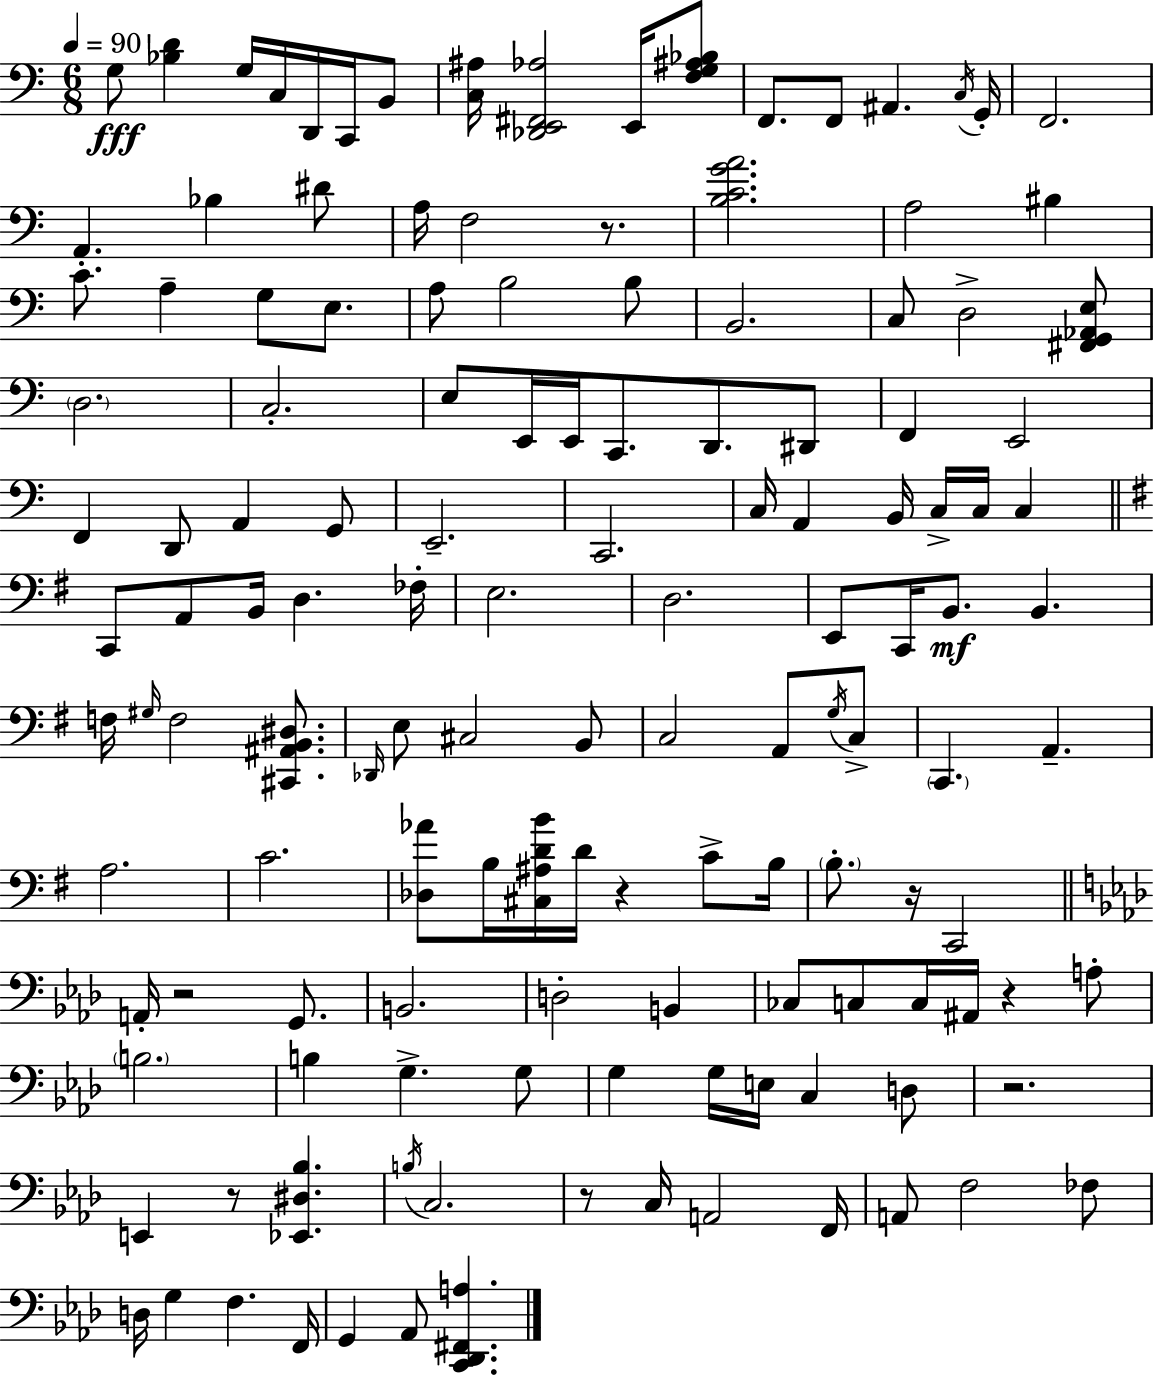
G3/e [Bb3,D4]/q G3/s C3/s D2/s C2/s B2/e [C3,A#3]/s [Db2,E2,F#2,Ab3]/h E2/s [F3,G3,A#3,Bb3]/e F2/e. F2/e A#2/q. {C3/s} G2/s F2/h. A2/q. Bb3/q D#4/e A3/s F3/h R/e. [B3,C4,G4,A4]/h. A3/h B#3/q C4/e. A3/q G3/e E3/e. A3/e B3/h B3/e B2/h. C3/e D3/h [F#2,G2,Ab2,E3]/e D3/h. C3/h. E3/e E2/s E2/s C2/e. D2/e. D#2/e F2/q E2/h F2/q D2/e A2/q G2/e E2/h. C2/h. C3/s A2/q B2/s C3/s C3/s C3/q C2/e A2/e B2/s D3/q. Fb3/s E3/h. D3/h. E2/e C2/s B2/e. B2/q. F3/s {G#3/s} F3/h [C#2,A#2,B2,D#3]/e. {Db2/s} E3/e C#3/h B2/e C3/h A2/e {G3/s} C3/e C2/q. A2/q. A3/h. C4/h. [Db3,Ab4]/e B3/s [C#3,A#3,D4,B4]/s D4/s R/q C4/e B3/s B3/e. R/s C2/h A2/s R/h G2/e. B2/h. D3/h B2/q Cb3/e C3/e C3/s A#2/s R/q A3/e B3/h. B3/q G3/q. G3/e G3/q G3/s E3/s C3/q D3/e R/h. E2/q R/e [Eb2,D#3,Bb3]/q. {B3/s} C3/h. R/e C3/s A2/h F2/s A2/e F3/h Fb3/e D3/s G3/q F3/q. F2/s G2/q Ab2/e [C2,Db2,F#2,A3]/q.